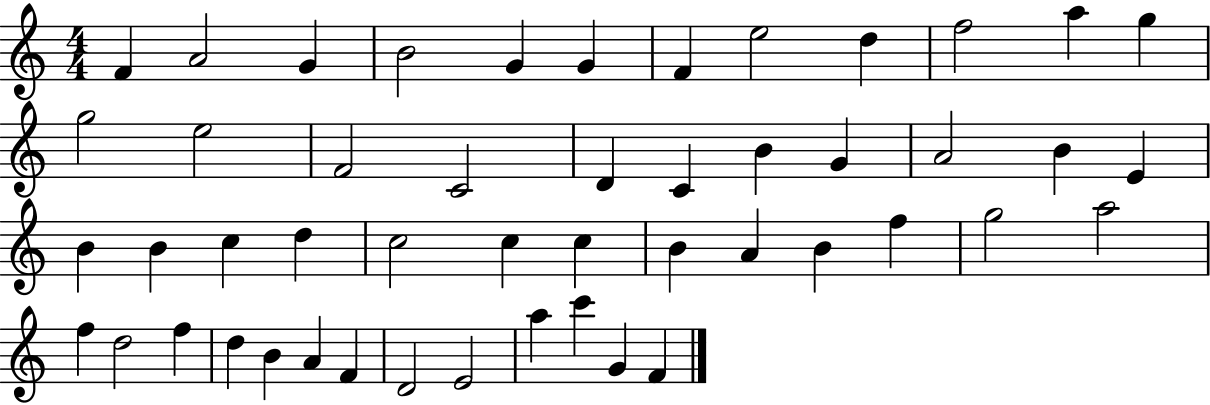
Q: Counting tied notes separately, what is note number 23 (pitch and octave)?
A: E4